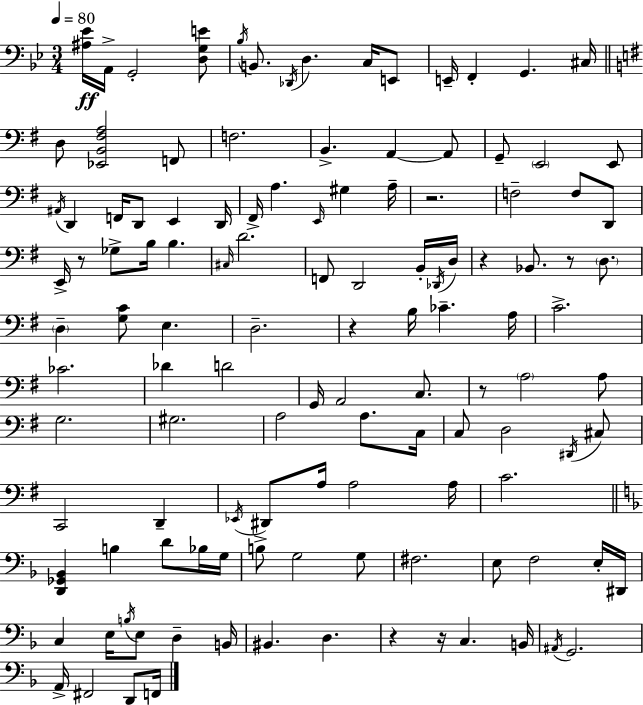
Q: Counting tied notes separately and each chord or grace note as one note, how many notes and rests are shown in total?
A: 121